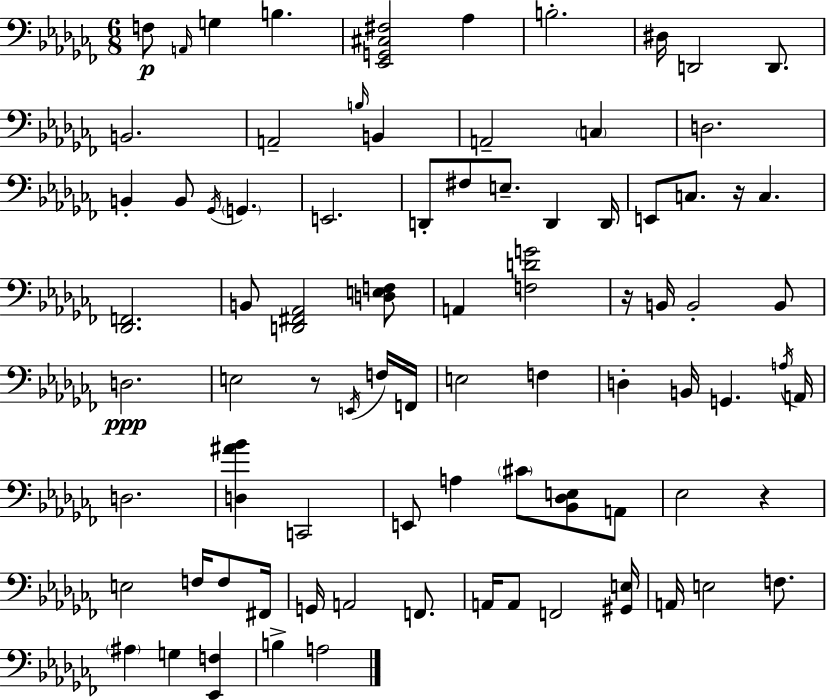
{
  \clef bass
  \numericTimeSignature
  \time 6/8
  \key aes \minor
  f8\p \grace { a,16 } g4 b4. | <ees, g, cis fis>2 aes4 | b2.-. | dis16 d,2 d,8. | \break b,2. | a,2-- \grace { b16 } b,4 | a,2-- \parenthesize c4 | d2. | \break b,4-. b,8 \acciaccatura { ges,16 } \parenthesize g,4. | e,2. | d,8-. fis8 e8.-- d,4 d,16 | e,8 c8. r16 c4. | \break <des, f,>2. | b,8 <d, fis, aes,>2 <d e f>8 | a,4 <f d' g'>2 | r16 b,16 b,2-. b,8 | \break d2.\ppp | e2 r8 \acciaccatura { e,16 } f16 f,16 | e2 f4 | d4-. b,16 g,4. \acciaccatura { a16 } a,16 | \break d2. | <d ais' bes'>4 c,2 | e,8 a4 \parenthesize cis'8 <bes, des e>8 a,8 | ees2 r4 | \break e2 f16 f8 fis,16 | g,16 a,2 f,8. | a,16 a,8 f,2 <gis, e>16 | a,16 e2 f8. | \break \parenthesize ais4 g4 <ees, f>4 | b4-> a2 | \bar "|."
}